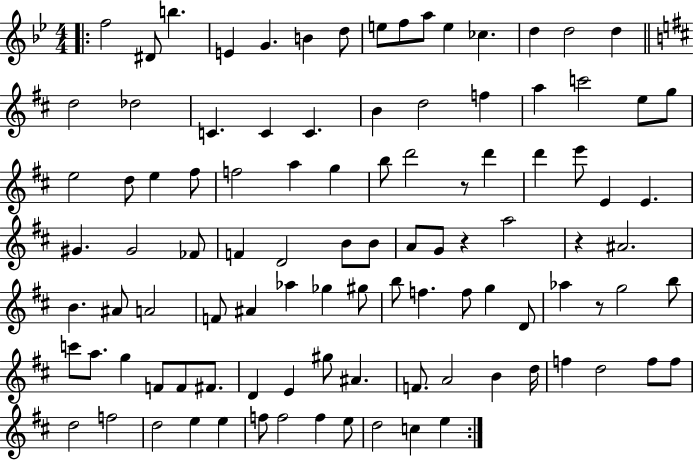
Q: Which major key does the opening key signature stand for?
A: Bb major